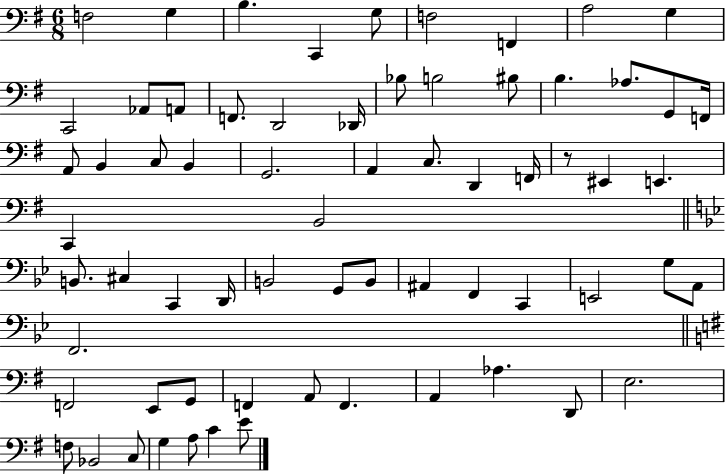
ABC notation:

X:1
T:
M:6/8
L:1/8
K:G clef=bass
=F,4 G,2 | B,3 C,,2 G, | =F,4 =F,,2 | A,4 G,2 |
C,,4 _A,, =A,, | =F,,3/2 D,,4 _D,,/2 | _B, =B,4 ^B, | B,3 _A,3/2 G,, =F,,/2 |
A,, B,,2 C, B,,2 | G,,6 | A,,2 C,3/2 D,,2 =F,,/2 | z ^E,,2 =E,,3 |
C,,2 B,,4 ||
K:Bb clef=bass
=B,,3/2 ^C,2 =C,,2 D,,/2 | =B,,4 G,, =B,, | ^A,,2 F,,2 C,,2 | =E,,4 G, A,, |
F,,6 ||
K:Em clef=bass
=F,,4 E,, G,, | =F,,2 A,, =F,,3 | A,,2 _A,3 D,, | E,6 |
=F, _B,,4 C, | G,2 A, C2 E |]